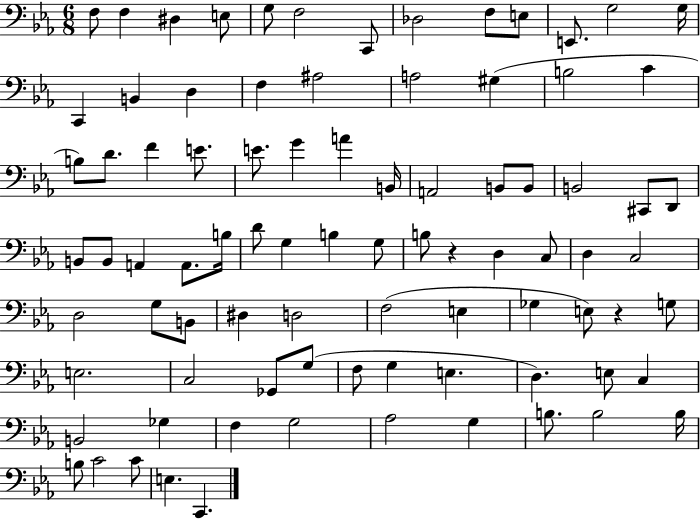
X:1
T:
M:6/8
L:1/8
K:Eb clef=bass
F, F,2 ^D,2 =E, | G, F,4 C,, | _D,4 F, =E, | =E,,3/2 G,4 G,/2 |
C,,2 =B,,2 D,2 | F,2 ^A,4 | =A,4 (^G,2 | =B,4 C2 |
=B,) D3/2 F2 =E3/2 | =E3/2 G2 =A2 =B,,/2 | =A,,4 =B,, =B,, | =B,,4 ^C,, D,, |
=B,, =B,, =A,,2 =A,,3/2 =B,/2 | D G,2 =B,2 G, | =B, z2 D,2 C, | D,2 C,4 |
D,4 G, =B,, | ^D,2 =D,4 | (F,4 =E,2 | _G,2 =E,) z2 =G, |
=E,6 | C,4 _G,, (=G, | F, G,2 =E,3 | D,3) =E, C,2 |
=B,,4 _G,2 | F,2 G,4 | A,4 G,2 | =B,3/2 =B,4 =B,/2 |
=B, C4 C | =E,3 C,,3 |]